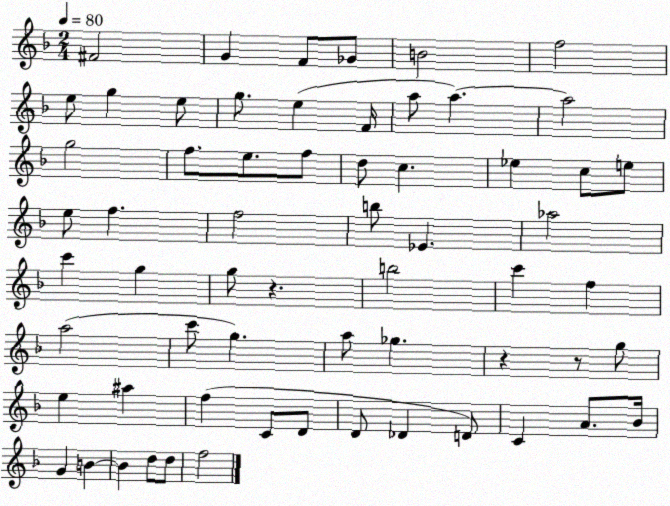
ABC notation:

X:1
T:
M:2/4
L:1/8
Q:1/4=80
K:F
^F4 | G2 F _G | =B4 | f4 |
e g2 e | g3/2 (e2 F/2 | a a3-) | a4 |
g4 | f3/2 e3/2 f | d c3 | _e2 c =e |
e f3 | f4 | =b _E3 | _a4 |
c'2 g2 | g z3 | =b4 | c'2 f2 |
(a4 | c' g3) | a _g3 | z2 z g |
e2 ^a2 | (f2 C D | D _D2 =D) | C2 A3/2 B/2 |
G2 =B2- | =B2 d d | f4 |]